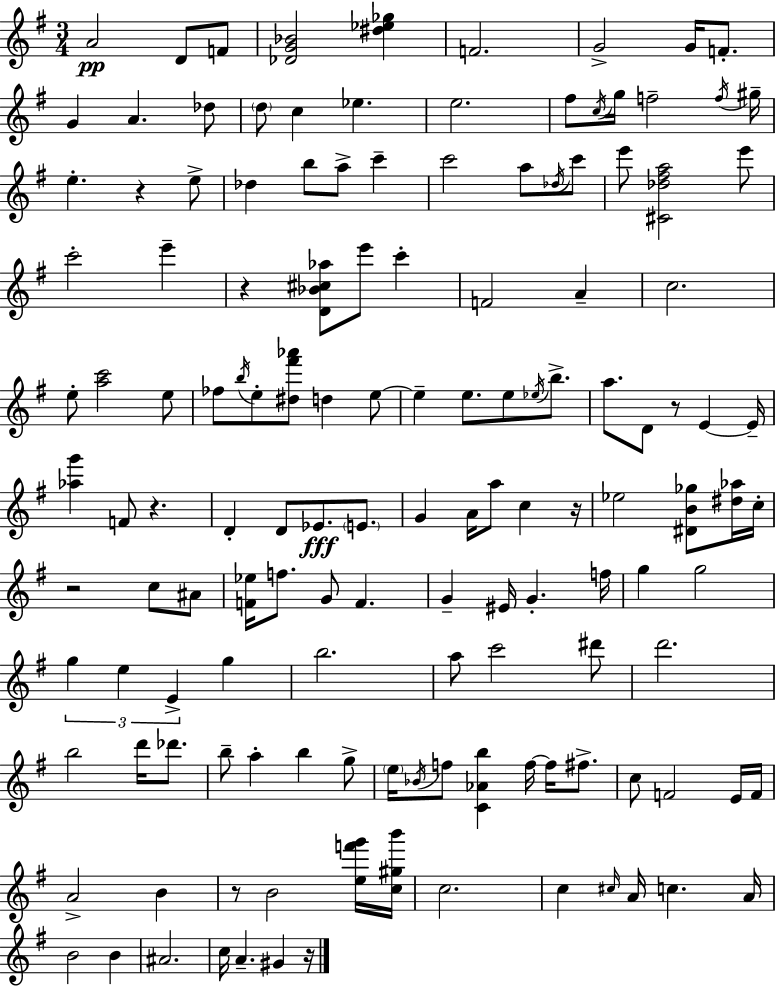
{
  \clef treble
  \numericTimeSignature
  \time 3/4
  \key g \major
  a'2\pp d'8 f'8 | <des' g' bes'>2 <dis'' ees'' ges''>4 | f'2. | g'2-> g'16 f'8.-. | \break g'4 a'4. des''8 | \parenthesize d''8 c''4 ees''4. | e''2. | fis''8 \acciaccatura { c''16 } g''16 f''2-- \acciaccatura { f''16 } gis''16-- | \break e''4.-. r4 e''8-> | des''4 b''8 a''8-> c'''4-- | c'''2 a''8 \acciaccatura { des''16 } c'''8 | e'''8 <cis' des'' fis'' a''>2 e'''8 | \break c'''2-. e'''4-- | r4 <d' bes' cis'' aes''>8 e'''8 c'''4-. | f'2 a'4-- | c''2. | \break e''8-. <a'' c'''>2 e''8 | fes''8 \acciaccatura { b''16 } e''8-. <dis'' fis''' aes'''>8 d''4 e''8~ | e''4-- e''8. e''8 \acciaccatura { ees''16 } b''8.-> | a''8. d'8 r8 e'4~ e'16-- | \break <aes'' g'''>4 f'8 r4. | d'4-. d'8 ees'8.\fff \parenthesize e'8. | g'4 a'16 a''8 c''4 r16 | ees''2 <dis' b' ges''>8 <dis'' aes''>16 c''16-. | \break r2 c''8 ais'8 | <f' ees''>16 f''8. g'8 f'4. | g'4-- eis'16 g'4.-. f''16 | g''4 g''2 | \break \tuplet 3/2 { g''4 e''4 e'4-> } g''4 | b''2. | a''8 c'''2 dis'''8 | d'''2. | \break b''2 d'''16 des'''8. | b''8-- a''4-. b''4 g''8-> | \parenthesize e''16 \acciaccatura { bes'16 } f''8 <c' aes' b''>4 f''16~ f''16 fis''8.-> | c''8 f'2 e'16 f'16 | \break a'2-> b'4 | r8 b'2 <e'' f''' g'''>16 <c'' gis'' b'''>16 | c''2. | c''4 \grace { cis''16 } a'16 c''4. a'16 | \break b'2 b'4 | ais'2. | c''16 a'4.-- gis'4 r16 | \bar "|."
}